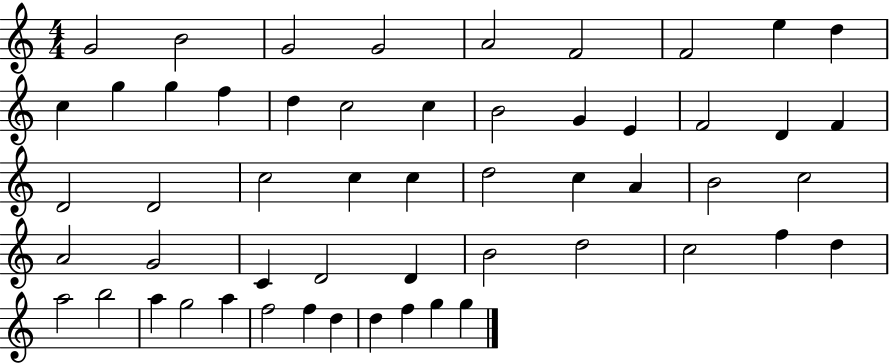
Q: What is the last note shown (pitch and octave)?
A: G5